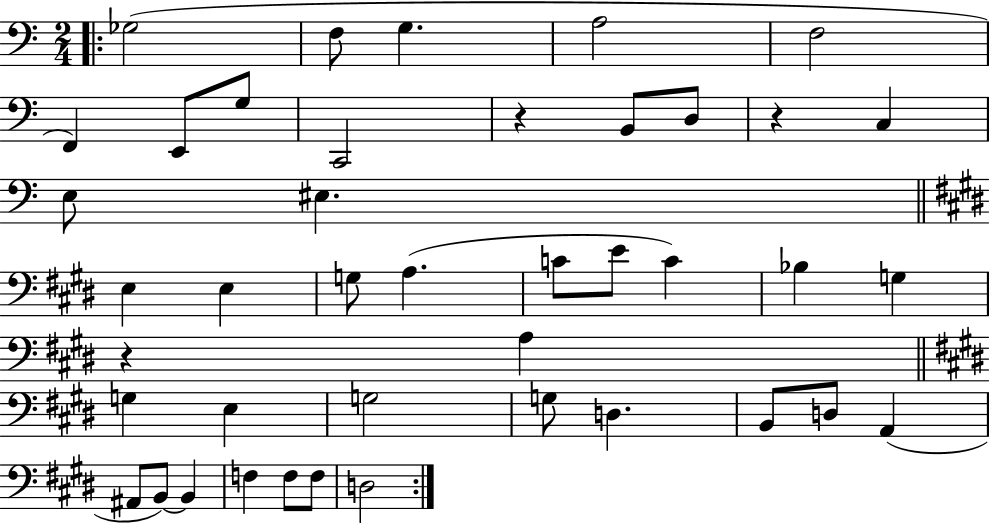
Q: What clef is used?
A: bass